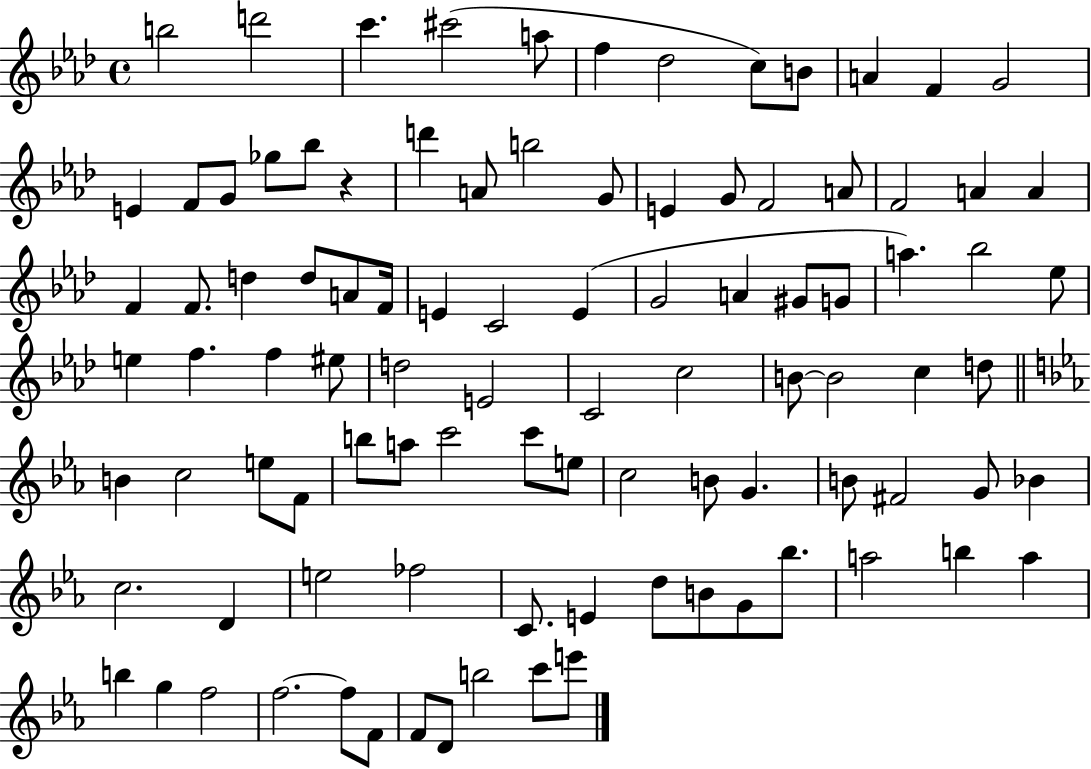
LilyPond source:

{
  \clef treble
  \time 4/4
  \defaultTimeSignature
  \key aes \major
  b''2 d'''2 | c'''4. cis'''2( a''8 | f''4 des''2 c''8) b'8 | a'4 f'4 g'2 | \break e'4 f'8 g'8 ges''8 bes''8 r4 | d'''4 a'8 b''2 g'8 | e'4 g'8 f'2 a'8 | f'2 a'4 a'4 | \break f'4 f'8. d''4 d''8 a'8 f'16 | e'4 c'2 e'4( | g'2 a'4 gis'8 g'8 | a''4.) bes''2 ees''8 | \break e''4 f''4. f''4 eis''8 | d''2 e'2 | c'2 c''2 | b'8~ b'2 c''4 d''8 | \break \bar "||" \break \key ees \major b'4 c''2 e''8 f'8 | b''8 a''8 c'''2 c'''8 e''8 | c''2 b'8 g'4. | b'8 fis'2 g'8 bes'4 | \break c''2. d'4 | e''2 fes''2 | c'8. e'4 d''8 b'8 g'8 bes''8. | a''2 b''4 a''4 | \break b''4 g''4 f''2 | f''2.~ f''8 f'8 | f'8 d'8 b''2 c'''8 e'''8 | \bar "|."
}